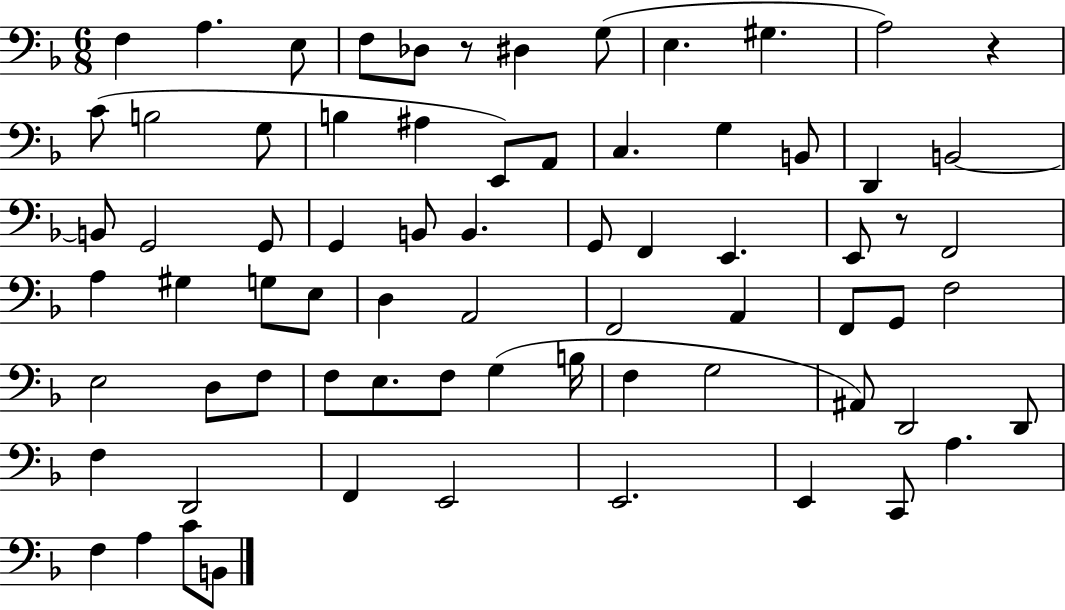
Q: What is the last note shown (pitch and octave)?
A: B2